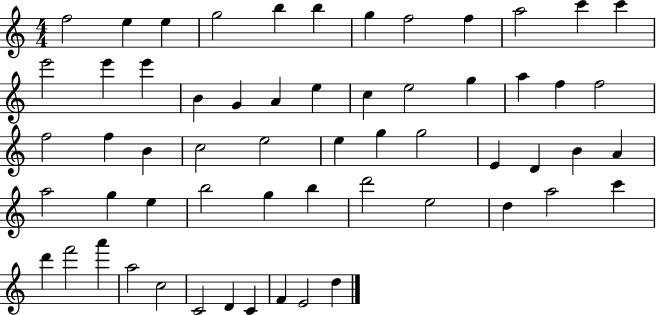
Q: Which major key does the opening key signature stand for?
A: C major